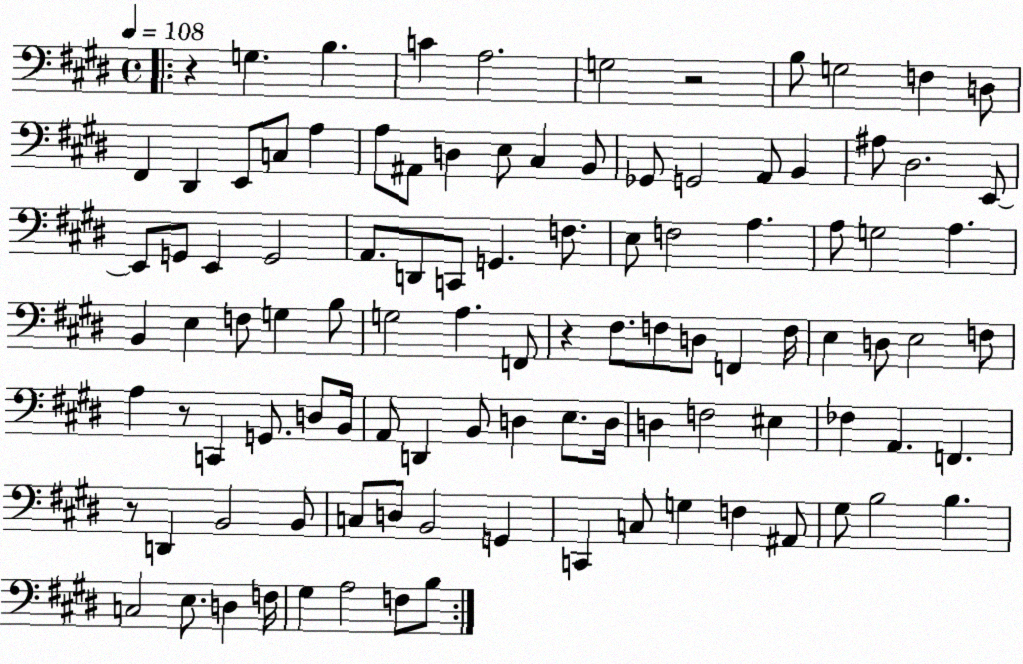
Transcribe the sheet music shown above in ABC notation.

X:1
T:
M:C
L:1/8
Q:1/4=108
K:E clef=bass
|: z2 =G,3 B,3 | =C2 A,6 | =G,4 z4 | B, =G,4 =F,2 =D, |
F,,2 D,,2 E,, =C, A,2 | A, ^A,, =D,2 E, C,2 B,, | _G,, =G,,4 A,, B,,2 | ^A, D,6 E,,- |
E,, =G,, E,,2 =G,,4 | A,,3/2 =D,, =C,, =G,,3 =F,3/2 | E, =F,4 A,3 | A, =G,4 A,3 |
B,,2 E,2 =F, =G,2 B, | =G,4 A,3 =F,, | z2 F,3/2 =F, =D, =F,,2 =F,/2 | E,2 =D, E,4 =F, |
A,2 z =C,,2 =G,,3/2 =D, B,,/2 | A,, =D,,2 B,, =D,2 E,3/2 =D,/2 | =D,2 =F,4 ^E,2 | _F,2 A,,3 =F,,3 |
z =D,,2 B,,4 B,, | =C, =D, B,,4 =G,,2 | =C,,2 =C, =G,2 =F,2 ^A,, | G, B,4 B,3 |
=C,4 E,3/2 =D,2 =F,/2 | G,2 A,4 =F, B, :|